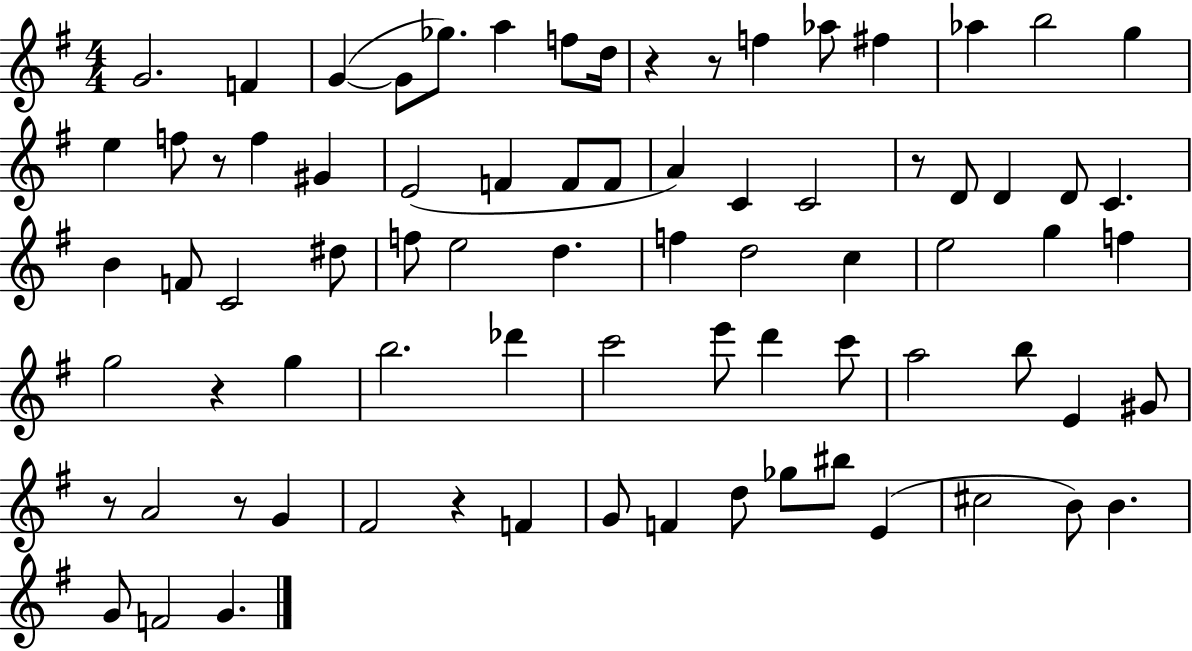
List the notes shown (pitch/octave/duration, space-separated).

G4/h. F4/q G4/q G4/e Gb5/e. A5/q F5/e D5/s R/q R/e F5/q Ab5/e F#5/q Ab5/q B5/h G5/q E5/q F5/e R/e F5/q G#4/q E4/h F4/q F4/e F4/e A4/q C4/q C4/h R/e D4/e D4/q D4/e C4/q. B4/q F4/e C4/h D#5/e F5/e E5/h D5/q. F5/q D5/h C5/q E5/h G5/q F5/q G5/h R/q G5/q B5/h. Db6/q C6/h E6/e D6/q C6/e A5/h B5/e E4/q G#4/e R/e A4/h R/e G4/q F#4/h R/q F4/q G4/e F4/q D5/e Gb5/e B#5/e E4/q C#5/h B4/e B4/q. G4/e F4/h G4/q.